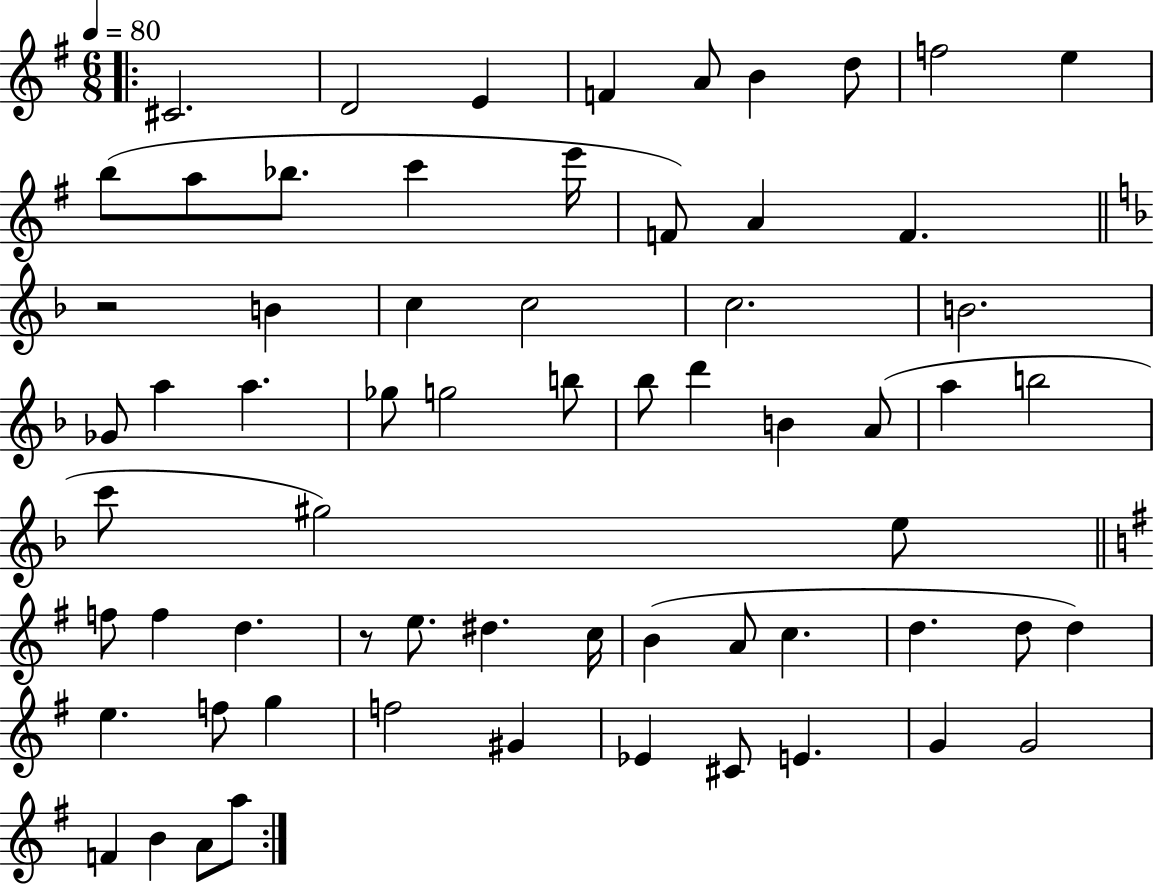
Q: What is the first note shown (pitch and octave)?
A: C#4